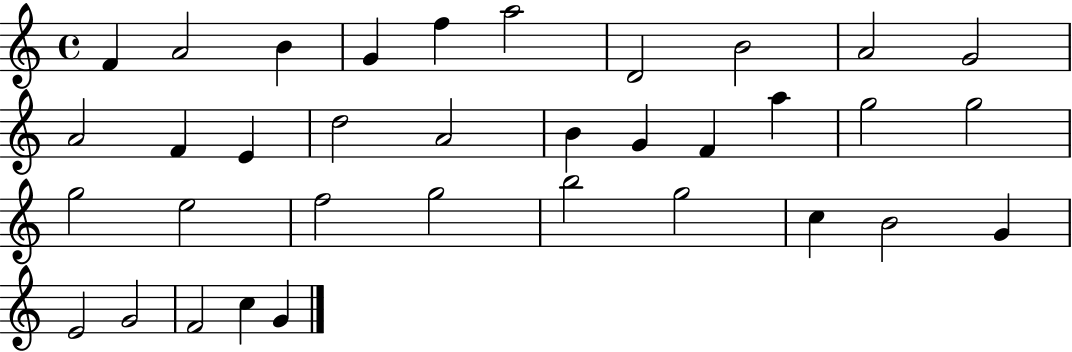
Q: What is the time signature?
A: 4/4